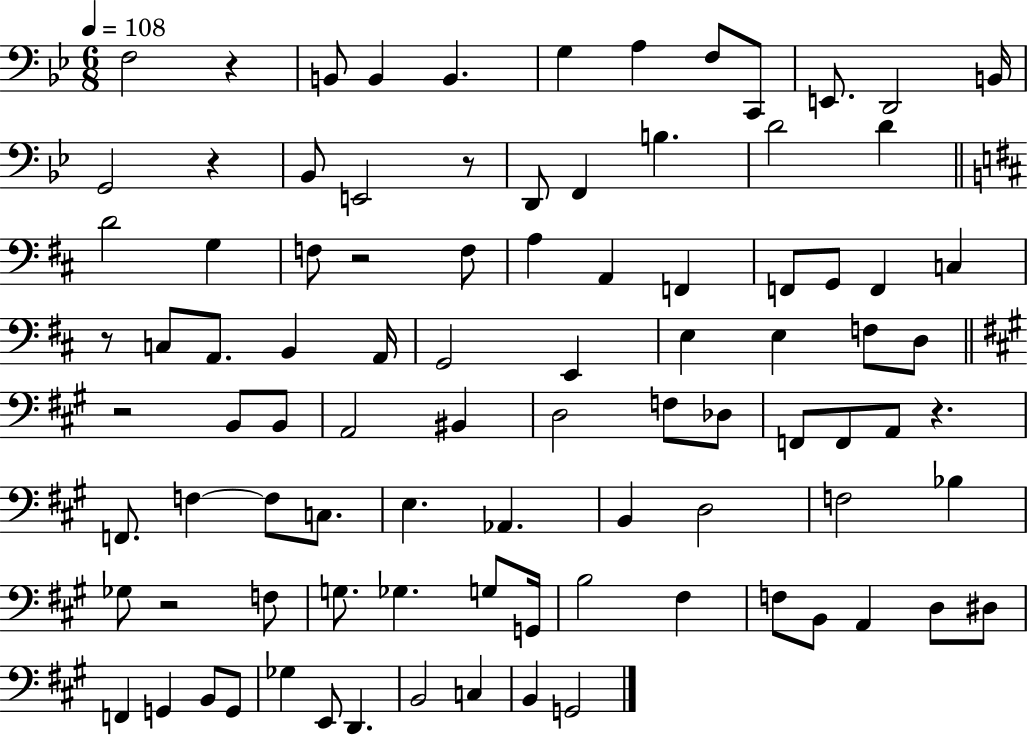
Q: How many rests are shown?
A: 8